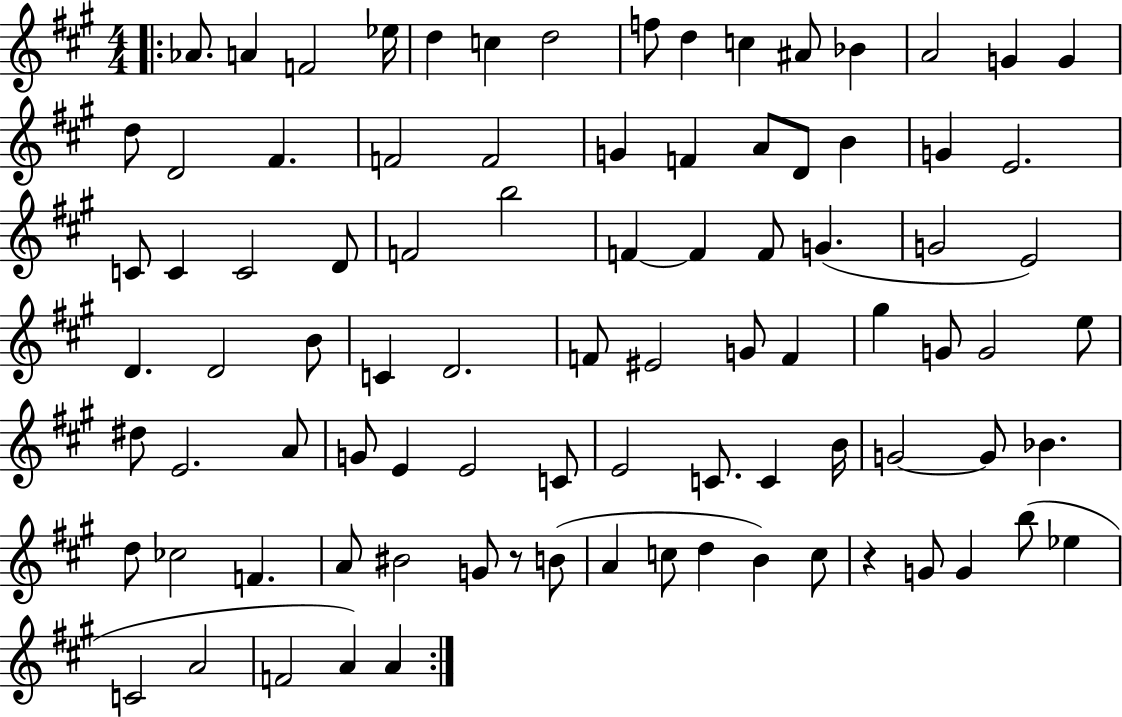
{
  \clef treble
  \numericTimeSignature
  \time 4/4
  \key a \major
  \repeat volta 2 { \bar ".|:" aes'8. a'4 f'2 ees''16 | d''4 c''4 d''2 | f''8 d''4 c''4 ais'8 bes'4 | a'2 g'4 g'4 | \break d''8 d'2 fis'4. | f'2 f'2 | g'4 f'4 a'8 d'8 b'4 | g'4 e'2. | \break c'8 c'4 c'2 d'8 | f'2 b''2 | f'4~ f'4 f'8 g'4.( | g'2 e'2) | \break d'4. d'2 b'8 | c'4 d'2. | f'8 eis'2 g'8 f'4 | gis''4 g'8 g'2 e''8 | \break dis''8 e'2. a'8 | g'8 e'4 e'2 c'8 | e'2 c'8. c'4 b'16 | g'2~ g'8 bes'4. | \break d''8 ces''2 f'4. | a'8 bis'2 g'8 r8 b'8( | a'4 c''8 d''4 b'4) c''8 | r4 g'8 g'4 b''8( ees''4 | \break c'2 a'2 | f'2 a'4) a'4 | }
}